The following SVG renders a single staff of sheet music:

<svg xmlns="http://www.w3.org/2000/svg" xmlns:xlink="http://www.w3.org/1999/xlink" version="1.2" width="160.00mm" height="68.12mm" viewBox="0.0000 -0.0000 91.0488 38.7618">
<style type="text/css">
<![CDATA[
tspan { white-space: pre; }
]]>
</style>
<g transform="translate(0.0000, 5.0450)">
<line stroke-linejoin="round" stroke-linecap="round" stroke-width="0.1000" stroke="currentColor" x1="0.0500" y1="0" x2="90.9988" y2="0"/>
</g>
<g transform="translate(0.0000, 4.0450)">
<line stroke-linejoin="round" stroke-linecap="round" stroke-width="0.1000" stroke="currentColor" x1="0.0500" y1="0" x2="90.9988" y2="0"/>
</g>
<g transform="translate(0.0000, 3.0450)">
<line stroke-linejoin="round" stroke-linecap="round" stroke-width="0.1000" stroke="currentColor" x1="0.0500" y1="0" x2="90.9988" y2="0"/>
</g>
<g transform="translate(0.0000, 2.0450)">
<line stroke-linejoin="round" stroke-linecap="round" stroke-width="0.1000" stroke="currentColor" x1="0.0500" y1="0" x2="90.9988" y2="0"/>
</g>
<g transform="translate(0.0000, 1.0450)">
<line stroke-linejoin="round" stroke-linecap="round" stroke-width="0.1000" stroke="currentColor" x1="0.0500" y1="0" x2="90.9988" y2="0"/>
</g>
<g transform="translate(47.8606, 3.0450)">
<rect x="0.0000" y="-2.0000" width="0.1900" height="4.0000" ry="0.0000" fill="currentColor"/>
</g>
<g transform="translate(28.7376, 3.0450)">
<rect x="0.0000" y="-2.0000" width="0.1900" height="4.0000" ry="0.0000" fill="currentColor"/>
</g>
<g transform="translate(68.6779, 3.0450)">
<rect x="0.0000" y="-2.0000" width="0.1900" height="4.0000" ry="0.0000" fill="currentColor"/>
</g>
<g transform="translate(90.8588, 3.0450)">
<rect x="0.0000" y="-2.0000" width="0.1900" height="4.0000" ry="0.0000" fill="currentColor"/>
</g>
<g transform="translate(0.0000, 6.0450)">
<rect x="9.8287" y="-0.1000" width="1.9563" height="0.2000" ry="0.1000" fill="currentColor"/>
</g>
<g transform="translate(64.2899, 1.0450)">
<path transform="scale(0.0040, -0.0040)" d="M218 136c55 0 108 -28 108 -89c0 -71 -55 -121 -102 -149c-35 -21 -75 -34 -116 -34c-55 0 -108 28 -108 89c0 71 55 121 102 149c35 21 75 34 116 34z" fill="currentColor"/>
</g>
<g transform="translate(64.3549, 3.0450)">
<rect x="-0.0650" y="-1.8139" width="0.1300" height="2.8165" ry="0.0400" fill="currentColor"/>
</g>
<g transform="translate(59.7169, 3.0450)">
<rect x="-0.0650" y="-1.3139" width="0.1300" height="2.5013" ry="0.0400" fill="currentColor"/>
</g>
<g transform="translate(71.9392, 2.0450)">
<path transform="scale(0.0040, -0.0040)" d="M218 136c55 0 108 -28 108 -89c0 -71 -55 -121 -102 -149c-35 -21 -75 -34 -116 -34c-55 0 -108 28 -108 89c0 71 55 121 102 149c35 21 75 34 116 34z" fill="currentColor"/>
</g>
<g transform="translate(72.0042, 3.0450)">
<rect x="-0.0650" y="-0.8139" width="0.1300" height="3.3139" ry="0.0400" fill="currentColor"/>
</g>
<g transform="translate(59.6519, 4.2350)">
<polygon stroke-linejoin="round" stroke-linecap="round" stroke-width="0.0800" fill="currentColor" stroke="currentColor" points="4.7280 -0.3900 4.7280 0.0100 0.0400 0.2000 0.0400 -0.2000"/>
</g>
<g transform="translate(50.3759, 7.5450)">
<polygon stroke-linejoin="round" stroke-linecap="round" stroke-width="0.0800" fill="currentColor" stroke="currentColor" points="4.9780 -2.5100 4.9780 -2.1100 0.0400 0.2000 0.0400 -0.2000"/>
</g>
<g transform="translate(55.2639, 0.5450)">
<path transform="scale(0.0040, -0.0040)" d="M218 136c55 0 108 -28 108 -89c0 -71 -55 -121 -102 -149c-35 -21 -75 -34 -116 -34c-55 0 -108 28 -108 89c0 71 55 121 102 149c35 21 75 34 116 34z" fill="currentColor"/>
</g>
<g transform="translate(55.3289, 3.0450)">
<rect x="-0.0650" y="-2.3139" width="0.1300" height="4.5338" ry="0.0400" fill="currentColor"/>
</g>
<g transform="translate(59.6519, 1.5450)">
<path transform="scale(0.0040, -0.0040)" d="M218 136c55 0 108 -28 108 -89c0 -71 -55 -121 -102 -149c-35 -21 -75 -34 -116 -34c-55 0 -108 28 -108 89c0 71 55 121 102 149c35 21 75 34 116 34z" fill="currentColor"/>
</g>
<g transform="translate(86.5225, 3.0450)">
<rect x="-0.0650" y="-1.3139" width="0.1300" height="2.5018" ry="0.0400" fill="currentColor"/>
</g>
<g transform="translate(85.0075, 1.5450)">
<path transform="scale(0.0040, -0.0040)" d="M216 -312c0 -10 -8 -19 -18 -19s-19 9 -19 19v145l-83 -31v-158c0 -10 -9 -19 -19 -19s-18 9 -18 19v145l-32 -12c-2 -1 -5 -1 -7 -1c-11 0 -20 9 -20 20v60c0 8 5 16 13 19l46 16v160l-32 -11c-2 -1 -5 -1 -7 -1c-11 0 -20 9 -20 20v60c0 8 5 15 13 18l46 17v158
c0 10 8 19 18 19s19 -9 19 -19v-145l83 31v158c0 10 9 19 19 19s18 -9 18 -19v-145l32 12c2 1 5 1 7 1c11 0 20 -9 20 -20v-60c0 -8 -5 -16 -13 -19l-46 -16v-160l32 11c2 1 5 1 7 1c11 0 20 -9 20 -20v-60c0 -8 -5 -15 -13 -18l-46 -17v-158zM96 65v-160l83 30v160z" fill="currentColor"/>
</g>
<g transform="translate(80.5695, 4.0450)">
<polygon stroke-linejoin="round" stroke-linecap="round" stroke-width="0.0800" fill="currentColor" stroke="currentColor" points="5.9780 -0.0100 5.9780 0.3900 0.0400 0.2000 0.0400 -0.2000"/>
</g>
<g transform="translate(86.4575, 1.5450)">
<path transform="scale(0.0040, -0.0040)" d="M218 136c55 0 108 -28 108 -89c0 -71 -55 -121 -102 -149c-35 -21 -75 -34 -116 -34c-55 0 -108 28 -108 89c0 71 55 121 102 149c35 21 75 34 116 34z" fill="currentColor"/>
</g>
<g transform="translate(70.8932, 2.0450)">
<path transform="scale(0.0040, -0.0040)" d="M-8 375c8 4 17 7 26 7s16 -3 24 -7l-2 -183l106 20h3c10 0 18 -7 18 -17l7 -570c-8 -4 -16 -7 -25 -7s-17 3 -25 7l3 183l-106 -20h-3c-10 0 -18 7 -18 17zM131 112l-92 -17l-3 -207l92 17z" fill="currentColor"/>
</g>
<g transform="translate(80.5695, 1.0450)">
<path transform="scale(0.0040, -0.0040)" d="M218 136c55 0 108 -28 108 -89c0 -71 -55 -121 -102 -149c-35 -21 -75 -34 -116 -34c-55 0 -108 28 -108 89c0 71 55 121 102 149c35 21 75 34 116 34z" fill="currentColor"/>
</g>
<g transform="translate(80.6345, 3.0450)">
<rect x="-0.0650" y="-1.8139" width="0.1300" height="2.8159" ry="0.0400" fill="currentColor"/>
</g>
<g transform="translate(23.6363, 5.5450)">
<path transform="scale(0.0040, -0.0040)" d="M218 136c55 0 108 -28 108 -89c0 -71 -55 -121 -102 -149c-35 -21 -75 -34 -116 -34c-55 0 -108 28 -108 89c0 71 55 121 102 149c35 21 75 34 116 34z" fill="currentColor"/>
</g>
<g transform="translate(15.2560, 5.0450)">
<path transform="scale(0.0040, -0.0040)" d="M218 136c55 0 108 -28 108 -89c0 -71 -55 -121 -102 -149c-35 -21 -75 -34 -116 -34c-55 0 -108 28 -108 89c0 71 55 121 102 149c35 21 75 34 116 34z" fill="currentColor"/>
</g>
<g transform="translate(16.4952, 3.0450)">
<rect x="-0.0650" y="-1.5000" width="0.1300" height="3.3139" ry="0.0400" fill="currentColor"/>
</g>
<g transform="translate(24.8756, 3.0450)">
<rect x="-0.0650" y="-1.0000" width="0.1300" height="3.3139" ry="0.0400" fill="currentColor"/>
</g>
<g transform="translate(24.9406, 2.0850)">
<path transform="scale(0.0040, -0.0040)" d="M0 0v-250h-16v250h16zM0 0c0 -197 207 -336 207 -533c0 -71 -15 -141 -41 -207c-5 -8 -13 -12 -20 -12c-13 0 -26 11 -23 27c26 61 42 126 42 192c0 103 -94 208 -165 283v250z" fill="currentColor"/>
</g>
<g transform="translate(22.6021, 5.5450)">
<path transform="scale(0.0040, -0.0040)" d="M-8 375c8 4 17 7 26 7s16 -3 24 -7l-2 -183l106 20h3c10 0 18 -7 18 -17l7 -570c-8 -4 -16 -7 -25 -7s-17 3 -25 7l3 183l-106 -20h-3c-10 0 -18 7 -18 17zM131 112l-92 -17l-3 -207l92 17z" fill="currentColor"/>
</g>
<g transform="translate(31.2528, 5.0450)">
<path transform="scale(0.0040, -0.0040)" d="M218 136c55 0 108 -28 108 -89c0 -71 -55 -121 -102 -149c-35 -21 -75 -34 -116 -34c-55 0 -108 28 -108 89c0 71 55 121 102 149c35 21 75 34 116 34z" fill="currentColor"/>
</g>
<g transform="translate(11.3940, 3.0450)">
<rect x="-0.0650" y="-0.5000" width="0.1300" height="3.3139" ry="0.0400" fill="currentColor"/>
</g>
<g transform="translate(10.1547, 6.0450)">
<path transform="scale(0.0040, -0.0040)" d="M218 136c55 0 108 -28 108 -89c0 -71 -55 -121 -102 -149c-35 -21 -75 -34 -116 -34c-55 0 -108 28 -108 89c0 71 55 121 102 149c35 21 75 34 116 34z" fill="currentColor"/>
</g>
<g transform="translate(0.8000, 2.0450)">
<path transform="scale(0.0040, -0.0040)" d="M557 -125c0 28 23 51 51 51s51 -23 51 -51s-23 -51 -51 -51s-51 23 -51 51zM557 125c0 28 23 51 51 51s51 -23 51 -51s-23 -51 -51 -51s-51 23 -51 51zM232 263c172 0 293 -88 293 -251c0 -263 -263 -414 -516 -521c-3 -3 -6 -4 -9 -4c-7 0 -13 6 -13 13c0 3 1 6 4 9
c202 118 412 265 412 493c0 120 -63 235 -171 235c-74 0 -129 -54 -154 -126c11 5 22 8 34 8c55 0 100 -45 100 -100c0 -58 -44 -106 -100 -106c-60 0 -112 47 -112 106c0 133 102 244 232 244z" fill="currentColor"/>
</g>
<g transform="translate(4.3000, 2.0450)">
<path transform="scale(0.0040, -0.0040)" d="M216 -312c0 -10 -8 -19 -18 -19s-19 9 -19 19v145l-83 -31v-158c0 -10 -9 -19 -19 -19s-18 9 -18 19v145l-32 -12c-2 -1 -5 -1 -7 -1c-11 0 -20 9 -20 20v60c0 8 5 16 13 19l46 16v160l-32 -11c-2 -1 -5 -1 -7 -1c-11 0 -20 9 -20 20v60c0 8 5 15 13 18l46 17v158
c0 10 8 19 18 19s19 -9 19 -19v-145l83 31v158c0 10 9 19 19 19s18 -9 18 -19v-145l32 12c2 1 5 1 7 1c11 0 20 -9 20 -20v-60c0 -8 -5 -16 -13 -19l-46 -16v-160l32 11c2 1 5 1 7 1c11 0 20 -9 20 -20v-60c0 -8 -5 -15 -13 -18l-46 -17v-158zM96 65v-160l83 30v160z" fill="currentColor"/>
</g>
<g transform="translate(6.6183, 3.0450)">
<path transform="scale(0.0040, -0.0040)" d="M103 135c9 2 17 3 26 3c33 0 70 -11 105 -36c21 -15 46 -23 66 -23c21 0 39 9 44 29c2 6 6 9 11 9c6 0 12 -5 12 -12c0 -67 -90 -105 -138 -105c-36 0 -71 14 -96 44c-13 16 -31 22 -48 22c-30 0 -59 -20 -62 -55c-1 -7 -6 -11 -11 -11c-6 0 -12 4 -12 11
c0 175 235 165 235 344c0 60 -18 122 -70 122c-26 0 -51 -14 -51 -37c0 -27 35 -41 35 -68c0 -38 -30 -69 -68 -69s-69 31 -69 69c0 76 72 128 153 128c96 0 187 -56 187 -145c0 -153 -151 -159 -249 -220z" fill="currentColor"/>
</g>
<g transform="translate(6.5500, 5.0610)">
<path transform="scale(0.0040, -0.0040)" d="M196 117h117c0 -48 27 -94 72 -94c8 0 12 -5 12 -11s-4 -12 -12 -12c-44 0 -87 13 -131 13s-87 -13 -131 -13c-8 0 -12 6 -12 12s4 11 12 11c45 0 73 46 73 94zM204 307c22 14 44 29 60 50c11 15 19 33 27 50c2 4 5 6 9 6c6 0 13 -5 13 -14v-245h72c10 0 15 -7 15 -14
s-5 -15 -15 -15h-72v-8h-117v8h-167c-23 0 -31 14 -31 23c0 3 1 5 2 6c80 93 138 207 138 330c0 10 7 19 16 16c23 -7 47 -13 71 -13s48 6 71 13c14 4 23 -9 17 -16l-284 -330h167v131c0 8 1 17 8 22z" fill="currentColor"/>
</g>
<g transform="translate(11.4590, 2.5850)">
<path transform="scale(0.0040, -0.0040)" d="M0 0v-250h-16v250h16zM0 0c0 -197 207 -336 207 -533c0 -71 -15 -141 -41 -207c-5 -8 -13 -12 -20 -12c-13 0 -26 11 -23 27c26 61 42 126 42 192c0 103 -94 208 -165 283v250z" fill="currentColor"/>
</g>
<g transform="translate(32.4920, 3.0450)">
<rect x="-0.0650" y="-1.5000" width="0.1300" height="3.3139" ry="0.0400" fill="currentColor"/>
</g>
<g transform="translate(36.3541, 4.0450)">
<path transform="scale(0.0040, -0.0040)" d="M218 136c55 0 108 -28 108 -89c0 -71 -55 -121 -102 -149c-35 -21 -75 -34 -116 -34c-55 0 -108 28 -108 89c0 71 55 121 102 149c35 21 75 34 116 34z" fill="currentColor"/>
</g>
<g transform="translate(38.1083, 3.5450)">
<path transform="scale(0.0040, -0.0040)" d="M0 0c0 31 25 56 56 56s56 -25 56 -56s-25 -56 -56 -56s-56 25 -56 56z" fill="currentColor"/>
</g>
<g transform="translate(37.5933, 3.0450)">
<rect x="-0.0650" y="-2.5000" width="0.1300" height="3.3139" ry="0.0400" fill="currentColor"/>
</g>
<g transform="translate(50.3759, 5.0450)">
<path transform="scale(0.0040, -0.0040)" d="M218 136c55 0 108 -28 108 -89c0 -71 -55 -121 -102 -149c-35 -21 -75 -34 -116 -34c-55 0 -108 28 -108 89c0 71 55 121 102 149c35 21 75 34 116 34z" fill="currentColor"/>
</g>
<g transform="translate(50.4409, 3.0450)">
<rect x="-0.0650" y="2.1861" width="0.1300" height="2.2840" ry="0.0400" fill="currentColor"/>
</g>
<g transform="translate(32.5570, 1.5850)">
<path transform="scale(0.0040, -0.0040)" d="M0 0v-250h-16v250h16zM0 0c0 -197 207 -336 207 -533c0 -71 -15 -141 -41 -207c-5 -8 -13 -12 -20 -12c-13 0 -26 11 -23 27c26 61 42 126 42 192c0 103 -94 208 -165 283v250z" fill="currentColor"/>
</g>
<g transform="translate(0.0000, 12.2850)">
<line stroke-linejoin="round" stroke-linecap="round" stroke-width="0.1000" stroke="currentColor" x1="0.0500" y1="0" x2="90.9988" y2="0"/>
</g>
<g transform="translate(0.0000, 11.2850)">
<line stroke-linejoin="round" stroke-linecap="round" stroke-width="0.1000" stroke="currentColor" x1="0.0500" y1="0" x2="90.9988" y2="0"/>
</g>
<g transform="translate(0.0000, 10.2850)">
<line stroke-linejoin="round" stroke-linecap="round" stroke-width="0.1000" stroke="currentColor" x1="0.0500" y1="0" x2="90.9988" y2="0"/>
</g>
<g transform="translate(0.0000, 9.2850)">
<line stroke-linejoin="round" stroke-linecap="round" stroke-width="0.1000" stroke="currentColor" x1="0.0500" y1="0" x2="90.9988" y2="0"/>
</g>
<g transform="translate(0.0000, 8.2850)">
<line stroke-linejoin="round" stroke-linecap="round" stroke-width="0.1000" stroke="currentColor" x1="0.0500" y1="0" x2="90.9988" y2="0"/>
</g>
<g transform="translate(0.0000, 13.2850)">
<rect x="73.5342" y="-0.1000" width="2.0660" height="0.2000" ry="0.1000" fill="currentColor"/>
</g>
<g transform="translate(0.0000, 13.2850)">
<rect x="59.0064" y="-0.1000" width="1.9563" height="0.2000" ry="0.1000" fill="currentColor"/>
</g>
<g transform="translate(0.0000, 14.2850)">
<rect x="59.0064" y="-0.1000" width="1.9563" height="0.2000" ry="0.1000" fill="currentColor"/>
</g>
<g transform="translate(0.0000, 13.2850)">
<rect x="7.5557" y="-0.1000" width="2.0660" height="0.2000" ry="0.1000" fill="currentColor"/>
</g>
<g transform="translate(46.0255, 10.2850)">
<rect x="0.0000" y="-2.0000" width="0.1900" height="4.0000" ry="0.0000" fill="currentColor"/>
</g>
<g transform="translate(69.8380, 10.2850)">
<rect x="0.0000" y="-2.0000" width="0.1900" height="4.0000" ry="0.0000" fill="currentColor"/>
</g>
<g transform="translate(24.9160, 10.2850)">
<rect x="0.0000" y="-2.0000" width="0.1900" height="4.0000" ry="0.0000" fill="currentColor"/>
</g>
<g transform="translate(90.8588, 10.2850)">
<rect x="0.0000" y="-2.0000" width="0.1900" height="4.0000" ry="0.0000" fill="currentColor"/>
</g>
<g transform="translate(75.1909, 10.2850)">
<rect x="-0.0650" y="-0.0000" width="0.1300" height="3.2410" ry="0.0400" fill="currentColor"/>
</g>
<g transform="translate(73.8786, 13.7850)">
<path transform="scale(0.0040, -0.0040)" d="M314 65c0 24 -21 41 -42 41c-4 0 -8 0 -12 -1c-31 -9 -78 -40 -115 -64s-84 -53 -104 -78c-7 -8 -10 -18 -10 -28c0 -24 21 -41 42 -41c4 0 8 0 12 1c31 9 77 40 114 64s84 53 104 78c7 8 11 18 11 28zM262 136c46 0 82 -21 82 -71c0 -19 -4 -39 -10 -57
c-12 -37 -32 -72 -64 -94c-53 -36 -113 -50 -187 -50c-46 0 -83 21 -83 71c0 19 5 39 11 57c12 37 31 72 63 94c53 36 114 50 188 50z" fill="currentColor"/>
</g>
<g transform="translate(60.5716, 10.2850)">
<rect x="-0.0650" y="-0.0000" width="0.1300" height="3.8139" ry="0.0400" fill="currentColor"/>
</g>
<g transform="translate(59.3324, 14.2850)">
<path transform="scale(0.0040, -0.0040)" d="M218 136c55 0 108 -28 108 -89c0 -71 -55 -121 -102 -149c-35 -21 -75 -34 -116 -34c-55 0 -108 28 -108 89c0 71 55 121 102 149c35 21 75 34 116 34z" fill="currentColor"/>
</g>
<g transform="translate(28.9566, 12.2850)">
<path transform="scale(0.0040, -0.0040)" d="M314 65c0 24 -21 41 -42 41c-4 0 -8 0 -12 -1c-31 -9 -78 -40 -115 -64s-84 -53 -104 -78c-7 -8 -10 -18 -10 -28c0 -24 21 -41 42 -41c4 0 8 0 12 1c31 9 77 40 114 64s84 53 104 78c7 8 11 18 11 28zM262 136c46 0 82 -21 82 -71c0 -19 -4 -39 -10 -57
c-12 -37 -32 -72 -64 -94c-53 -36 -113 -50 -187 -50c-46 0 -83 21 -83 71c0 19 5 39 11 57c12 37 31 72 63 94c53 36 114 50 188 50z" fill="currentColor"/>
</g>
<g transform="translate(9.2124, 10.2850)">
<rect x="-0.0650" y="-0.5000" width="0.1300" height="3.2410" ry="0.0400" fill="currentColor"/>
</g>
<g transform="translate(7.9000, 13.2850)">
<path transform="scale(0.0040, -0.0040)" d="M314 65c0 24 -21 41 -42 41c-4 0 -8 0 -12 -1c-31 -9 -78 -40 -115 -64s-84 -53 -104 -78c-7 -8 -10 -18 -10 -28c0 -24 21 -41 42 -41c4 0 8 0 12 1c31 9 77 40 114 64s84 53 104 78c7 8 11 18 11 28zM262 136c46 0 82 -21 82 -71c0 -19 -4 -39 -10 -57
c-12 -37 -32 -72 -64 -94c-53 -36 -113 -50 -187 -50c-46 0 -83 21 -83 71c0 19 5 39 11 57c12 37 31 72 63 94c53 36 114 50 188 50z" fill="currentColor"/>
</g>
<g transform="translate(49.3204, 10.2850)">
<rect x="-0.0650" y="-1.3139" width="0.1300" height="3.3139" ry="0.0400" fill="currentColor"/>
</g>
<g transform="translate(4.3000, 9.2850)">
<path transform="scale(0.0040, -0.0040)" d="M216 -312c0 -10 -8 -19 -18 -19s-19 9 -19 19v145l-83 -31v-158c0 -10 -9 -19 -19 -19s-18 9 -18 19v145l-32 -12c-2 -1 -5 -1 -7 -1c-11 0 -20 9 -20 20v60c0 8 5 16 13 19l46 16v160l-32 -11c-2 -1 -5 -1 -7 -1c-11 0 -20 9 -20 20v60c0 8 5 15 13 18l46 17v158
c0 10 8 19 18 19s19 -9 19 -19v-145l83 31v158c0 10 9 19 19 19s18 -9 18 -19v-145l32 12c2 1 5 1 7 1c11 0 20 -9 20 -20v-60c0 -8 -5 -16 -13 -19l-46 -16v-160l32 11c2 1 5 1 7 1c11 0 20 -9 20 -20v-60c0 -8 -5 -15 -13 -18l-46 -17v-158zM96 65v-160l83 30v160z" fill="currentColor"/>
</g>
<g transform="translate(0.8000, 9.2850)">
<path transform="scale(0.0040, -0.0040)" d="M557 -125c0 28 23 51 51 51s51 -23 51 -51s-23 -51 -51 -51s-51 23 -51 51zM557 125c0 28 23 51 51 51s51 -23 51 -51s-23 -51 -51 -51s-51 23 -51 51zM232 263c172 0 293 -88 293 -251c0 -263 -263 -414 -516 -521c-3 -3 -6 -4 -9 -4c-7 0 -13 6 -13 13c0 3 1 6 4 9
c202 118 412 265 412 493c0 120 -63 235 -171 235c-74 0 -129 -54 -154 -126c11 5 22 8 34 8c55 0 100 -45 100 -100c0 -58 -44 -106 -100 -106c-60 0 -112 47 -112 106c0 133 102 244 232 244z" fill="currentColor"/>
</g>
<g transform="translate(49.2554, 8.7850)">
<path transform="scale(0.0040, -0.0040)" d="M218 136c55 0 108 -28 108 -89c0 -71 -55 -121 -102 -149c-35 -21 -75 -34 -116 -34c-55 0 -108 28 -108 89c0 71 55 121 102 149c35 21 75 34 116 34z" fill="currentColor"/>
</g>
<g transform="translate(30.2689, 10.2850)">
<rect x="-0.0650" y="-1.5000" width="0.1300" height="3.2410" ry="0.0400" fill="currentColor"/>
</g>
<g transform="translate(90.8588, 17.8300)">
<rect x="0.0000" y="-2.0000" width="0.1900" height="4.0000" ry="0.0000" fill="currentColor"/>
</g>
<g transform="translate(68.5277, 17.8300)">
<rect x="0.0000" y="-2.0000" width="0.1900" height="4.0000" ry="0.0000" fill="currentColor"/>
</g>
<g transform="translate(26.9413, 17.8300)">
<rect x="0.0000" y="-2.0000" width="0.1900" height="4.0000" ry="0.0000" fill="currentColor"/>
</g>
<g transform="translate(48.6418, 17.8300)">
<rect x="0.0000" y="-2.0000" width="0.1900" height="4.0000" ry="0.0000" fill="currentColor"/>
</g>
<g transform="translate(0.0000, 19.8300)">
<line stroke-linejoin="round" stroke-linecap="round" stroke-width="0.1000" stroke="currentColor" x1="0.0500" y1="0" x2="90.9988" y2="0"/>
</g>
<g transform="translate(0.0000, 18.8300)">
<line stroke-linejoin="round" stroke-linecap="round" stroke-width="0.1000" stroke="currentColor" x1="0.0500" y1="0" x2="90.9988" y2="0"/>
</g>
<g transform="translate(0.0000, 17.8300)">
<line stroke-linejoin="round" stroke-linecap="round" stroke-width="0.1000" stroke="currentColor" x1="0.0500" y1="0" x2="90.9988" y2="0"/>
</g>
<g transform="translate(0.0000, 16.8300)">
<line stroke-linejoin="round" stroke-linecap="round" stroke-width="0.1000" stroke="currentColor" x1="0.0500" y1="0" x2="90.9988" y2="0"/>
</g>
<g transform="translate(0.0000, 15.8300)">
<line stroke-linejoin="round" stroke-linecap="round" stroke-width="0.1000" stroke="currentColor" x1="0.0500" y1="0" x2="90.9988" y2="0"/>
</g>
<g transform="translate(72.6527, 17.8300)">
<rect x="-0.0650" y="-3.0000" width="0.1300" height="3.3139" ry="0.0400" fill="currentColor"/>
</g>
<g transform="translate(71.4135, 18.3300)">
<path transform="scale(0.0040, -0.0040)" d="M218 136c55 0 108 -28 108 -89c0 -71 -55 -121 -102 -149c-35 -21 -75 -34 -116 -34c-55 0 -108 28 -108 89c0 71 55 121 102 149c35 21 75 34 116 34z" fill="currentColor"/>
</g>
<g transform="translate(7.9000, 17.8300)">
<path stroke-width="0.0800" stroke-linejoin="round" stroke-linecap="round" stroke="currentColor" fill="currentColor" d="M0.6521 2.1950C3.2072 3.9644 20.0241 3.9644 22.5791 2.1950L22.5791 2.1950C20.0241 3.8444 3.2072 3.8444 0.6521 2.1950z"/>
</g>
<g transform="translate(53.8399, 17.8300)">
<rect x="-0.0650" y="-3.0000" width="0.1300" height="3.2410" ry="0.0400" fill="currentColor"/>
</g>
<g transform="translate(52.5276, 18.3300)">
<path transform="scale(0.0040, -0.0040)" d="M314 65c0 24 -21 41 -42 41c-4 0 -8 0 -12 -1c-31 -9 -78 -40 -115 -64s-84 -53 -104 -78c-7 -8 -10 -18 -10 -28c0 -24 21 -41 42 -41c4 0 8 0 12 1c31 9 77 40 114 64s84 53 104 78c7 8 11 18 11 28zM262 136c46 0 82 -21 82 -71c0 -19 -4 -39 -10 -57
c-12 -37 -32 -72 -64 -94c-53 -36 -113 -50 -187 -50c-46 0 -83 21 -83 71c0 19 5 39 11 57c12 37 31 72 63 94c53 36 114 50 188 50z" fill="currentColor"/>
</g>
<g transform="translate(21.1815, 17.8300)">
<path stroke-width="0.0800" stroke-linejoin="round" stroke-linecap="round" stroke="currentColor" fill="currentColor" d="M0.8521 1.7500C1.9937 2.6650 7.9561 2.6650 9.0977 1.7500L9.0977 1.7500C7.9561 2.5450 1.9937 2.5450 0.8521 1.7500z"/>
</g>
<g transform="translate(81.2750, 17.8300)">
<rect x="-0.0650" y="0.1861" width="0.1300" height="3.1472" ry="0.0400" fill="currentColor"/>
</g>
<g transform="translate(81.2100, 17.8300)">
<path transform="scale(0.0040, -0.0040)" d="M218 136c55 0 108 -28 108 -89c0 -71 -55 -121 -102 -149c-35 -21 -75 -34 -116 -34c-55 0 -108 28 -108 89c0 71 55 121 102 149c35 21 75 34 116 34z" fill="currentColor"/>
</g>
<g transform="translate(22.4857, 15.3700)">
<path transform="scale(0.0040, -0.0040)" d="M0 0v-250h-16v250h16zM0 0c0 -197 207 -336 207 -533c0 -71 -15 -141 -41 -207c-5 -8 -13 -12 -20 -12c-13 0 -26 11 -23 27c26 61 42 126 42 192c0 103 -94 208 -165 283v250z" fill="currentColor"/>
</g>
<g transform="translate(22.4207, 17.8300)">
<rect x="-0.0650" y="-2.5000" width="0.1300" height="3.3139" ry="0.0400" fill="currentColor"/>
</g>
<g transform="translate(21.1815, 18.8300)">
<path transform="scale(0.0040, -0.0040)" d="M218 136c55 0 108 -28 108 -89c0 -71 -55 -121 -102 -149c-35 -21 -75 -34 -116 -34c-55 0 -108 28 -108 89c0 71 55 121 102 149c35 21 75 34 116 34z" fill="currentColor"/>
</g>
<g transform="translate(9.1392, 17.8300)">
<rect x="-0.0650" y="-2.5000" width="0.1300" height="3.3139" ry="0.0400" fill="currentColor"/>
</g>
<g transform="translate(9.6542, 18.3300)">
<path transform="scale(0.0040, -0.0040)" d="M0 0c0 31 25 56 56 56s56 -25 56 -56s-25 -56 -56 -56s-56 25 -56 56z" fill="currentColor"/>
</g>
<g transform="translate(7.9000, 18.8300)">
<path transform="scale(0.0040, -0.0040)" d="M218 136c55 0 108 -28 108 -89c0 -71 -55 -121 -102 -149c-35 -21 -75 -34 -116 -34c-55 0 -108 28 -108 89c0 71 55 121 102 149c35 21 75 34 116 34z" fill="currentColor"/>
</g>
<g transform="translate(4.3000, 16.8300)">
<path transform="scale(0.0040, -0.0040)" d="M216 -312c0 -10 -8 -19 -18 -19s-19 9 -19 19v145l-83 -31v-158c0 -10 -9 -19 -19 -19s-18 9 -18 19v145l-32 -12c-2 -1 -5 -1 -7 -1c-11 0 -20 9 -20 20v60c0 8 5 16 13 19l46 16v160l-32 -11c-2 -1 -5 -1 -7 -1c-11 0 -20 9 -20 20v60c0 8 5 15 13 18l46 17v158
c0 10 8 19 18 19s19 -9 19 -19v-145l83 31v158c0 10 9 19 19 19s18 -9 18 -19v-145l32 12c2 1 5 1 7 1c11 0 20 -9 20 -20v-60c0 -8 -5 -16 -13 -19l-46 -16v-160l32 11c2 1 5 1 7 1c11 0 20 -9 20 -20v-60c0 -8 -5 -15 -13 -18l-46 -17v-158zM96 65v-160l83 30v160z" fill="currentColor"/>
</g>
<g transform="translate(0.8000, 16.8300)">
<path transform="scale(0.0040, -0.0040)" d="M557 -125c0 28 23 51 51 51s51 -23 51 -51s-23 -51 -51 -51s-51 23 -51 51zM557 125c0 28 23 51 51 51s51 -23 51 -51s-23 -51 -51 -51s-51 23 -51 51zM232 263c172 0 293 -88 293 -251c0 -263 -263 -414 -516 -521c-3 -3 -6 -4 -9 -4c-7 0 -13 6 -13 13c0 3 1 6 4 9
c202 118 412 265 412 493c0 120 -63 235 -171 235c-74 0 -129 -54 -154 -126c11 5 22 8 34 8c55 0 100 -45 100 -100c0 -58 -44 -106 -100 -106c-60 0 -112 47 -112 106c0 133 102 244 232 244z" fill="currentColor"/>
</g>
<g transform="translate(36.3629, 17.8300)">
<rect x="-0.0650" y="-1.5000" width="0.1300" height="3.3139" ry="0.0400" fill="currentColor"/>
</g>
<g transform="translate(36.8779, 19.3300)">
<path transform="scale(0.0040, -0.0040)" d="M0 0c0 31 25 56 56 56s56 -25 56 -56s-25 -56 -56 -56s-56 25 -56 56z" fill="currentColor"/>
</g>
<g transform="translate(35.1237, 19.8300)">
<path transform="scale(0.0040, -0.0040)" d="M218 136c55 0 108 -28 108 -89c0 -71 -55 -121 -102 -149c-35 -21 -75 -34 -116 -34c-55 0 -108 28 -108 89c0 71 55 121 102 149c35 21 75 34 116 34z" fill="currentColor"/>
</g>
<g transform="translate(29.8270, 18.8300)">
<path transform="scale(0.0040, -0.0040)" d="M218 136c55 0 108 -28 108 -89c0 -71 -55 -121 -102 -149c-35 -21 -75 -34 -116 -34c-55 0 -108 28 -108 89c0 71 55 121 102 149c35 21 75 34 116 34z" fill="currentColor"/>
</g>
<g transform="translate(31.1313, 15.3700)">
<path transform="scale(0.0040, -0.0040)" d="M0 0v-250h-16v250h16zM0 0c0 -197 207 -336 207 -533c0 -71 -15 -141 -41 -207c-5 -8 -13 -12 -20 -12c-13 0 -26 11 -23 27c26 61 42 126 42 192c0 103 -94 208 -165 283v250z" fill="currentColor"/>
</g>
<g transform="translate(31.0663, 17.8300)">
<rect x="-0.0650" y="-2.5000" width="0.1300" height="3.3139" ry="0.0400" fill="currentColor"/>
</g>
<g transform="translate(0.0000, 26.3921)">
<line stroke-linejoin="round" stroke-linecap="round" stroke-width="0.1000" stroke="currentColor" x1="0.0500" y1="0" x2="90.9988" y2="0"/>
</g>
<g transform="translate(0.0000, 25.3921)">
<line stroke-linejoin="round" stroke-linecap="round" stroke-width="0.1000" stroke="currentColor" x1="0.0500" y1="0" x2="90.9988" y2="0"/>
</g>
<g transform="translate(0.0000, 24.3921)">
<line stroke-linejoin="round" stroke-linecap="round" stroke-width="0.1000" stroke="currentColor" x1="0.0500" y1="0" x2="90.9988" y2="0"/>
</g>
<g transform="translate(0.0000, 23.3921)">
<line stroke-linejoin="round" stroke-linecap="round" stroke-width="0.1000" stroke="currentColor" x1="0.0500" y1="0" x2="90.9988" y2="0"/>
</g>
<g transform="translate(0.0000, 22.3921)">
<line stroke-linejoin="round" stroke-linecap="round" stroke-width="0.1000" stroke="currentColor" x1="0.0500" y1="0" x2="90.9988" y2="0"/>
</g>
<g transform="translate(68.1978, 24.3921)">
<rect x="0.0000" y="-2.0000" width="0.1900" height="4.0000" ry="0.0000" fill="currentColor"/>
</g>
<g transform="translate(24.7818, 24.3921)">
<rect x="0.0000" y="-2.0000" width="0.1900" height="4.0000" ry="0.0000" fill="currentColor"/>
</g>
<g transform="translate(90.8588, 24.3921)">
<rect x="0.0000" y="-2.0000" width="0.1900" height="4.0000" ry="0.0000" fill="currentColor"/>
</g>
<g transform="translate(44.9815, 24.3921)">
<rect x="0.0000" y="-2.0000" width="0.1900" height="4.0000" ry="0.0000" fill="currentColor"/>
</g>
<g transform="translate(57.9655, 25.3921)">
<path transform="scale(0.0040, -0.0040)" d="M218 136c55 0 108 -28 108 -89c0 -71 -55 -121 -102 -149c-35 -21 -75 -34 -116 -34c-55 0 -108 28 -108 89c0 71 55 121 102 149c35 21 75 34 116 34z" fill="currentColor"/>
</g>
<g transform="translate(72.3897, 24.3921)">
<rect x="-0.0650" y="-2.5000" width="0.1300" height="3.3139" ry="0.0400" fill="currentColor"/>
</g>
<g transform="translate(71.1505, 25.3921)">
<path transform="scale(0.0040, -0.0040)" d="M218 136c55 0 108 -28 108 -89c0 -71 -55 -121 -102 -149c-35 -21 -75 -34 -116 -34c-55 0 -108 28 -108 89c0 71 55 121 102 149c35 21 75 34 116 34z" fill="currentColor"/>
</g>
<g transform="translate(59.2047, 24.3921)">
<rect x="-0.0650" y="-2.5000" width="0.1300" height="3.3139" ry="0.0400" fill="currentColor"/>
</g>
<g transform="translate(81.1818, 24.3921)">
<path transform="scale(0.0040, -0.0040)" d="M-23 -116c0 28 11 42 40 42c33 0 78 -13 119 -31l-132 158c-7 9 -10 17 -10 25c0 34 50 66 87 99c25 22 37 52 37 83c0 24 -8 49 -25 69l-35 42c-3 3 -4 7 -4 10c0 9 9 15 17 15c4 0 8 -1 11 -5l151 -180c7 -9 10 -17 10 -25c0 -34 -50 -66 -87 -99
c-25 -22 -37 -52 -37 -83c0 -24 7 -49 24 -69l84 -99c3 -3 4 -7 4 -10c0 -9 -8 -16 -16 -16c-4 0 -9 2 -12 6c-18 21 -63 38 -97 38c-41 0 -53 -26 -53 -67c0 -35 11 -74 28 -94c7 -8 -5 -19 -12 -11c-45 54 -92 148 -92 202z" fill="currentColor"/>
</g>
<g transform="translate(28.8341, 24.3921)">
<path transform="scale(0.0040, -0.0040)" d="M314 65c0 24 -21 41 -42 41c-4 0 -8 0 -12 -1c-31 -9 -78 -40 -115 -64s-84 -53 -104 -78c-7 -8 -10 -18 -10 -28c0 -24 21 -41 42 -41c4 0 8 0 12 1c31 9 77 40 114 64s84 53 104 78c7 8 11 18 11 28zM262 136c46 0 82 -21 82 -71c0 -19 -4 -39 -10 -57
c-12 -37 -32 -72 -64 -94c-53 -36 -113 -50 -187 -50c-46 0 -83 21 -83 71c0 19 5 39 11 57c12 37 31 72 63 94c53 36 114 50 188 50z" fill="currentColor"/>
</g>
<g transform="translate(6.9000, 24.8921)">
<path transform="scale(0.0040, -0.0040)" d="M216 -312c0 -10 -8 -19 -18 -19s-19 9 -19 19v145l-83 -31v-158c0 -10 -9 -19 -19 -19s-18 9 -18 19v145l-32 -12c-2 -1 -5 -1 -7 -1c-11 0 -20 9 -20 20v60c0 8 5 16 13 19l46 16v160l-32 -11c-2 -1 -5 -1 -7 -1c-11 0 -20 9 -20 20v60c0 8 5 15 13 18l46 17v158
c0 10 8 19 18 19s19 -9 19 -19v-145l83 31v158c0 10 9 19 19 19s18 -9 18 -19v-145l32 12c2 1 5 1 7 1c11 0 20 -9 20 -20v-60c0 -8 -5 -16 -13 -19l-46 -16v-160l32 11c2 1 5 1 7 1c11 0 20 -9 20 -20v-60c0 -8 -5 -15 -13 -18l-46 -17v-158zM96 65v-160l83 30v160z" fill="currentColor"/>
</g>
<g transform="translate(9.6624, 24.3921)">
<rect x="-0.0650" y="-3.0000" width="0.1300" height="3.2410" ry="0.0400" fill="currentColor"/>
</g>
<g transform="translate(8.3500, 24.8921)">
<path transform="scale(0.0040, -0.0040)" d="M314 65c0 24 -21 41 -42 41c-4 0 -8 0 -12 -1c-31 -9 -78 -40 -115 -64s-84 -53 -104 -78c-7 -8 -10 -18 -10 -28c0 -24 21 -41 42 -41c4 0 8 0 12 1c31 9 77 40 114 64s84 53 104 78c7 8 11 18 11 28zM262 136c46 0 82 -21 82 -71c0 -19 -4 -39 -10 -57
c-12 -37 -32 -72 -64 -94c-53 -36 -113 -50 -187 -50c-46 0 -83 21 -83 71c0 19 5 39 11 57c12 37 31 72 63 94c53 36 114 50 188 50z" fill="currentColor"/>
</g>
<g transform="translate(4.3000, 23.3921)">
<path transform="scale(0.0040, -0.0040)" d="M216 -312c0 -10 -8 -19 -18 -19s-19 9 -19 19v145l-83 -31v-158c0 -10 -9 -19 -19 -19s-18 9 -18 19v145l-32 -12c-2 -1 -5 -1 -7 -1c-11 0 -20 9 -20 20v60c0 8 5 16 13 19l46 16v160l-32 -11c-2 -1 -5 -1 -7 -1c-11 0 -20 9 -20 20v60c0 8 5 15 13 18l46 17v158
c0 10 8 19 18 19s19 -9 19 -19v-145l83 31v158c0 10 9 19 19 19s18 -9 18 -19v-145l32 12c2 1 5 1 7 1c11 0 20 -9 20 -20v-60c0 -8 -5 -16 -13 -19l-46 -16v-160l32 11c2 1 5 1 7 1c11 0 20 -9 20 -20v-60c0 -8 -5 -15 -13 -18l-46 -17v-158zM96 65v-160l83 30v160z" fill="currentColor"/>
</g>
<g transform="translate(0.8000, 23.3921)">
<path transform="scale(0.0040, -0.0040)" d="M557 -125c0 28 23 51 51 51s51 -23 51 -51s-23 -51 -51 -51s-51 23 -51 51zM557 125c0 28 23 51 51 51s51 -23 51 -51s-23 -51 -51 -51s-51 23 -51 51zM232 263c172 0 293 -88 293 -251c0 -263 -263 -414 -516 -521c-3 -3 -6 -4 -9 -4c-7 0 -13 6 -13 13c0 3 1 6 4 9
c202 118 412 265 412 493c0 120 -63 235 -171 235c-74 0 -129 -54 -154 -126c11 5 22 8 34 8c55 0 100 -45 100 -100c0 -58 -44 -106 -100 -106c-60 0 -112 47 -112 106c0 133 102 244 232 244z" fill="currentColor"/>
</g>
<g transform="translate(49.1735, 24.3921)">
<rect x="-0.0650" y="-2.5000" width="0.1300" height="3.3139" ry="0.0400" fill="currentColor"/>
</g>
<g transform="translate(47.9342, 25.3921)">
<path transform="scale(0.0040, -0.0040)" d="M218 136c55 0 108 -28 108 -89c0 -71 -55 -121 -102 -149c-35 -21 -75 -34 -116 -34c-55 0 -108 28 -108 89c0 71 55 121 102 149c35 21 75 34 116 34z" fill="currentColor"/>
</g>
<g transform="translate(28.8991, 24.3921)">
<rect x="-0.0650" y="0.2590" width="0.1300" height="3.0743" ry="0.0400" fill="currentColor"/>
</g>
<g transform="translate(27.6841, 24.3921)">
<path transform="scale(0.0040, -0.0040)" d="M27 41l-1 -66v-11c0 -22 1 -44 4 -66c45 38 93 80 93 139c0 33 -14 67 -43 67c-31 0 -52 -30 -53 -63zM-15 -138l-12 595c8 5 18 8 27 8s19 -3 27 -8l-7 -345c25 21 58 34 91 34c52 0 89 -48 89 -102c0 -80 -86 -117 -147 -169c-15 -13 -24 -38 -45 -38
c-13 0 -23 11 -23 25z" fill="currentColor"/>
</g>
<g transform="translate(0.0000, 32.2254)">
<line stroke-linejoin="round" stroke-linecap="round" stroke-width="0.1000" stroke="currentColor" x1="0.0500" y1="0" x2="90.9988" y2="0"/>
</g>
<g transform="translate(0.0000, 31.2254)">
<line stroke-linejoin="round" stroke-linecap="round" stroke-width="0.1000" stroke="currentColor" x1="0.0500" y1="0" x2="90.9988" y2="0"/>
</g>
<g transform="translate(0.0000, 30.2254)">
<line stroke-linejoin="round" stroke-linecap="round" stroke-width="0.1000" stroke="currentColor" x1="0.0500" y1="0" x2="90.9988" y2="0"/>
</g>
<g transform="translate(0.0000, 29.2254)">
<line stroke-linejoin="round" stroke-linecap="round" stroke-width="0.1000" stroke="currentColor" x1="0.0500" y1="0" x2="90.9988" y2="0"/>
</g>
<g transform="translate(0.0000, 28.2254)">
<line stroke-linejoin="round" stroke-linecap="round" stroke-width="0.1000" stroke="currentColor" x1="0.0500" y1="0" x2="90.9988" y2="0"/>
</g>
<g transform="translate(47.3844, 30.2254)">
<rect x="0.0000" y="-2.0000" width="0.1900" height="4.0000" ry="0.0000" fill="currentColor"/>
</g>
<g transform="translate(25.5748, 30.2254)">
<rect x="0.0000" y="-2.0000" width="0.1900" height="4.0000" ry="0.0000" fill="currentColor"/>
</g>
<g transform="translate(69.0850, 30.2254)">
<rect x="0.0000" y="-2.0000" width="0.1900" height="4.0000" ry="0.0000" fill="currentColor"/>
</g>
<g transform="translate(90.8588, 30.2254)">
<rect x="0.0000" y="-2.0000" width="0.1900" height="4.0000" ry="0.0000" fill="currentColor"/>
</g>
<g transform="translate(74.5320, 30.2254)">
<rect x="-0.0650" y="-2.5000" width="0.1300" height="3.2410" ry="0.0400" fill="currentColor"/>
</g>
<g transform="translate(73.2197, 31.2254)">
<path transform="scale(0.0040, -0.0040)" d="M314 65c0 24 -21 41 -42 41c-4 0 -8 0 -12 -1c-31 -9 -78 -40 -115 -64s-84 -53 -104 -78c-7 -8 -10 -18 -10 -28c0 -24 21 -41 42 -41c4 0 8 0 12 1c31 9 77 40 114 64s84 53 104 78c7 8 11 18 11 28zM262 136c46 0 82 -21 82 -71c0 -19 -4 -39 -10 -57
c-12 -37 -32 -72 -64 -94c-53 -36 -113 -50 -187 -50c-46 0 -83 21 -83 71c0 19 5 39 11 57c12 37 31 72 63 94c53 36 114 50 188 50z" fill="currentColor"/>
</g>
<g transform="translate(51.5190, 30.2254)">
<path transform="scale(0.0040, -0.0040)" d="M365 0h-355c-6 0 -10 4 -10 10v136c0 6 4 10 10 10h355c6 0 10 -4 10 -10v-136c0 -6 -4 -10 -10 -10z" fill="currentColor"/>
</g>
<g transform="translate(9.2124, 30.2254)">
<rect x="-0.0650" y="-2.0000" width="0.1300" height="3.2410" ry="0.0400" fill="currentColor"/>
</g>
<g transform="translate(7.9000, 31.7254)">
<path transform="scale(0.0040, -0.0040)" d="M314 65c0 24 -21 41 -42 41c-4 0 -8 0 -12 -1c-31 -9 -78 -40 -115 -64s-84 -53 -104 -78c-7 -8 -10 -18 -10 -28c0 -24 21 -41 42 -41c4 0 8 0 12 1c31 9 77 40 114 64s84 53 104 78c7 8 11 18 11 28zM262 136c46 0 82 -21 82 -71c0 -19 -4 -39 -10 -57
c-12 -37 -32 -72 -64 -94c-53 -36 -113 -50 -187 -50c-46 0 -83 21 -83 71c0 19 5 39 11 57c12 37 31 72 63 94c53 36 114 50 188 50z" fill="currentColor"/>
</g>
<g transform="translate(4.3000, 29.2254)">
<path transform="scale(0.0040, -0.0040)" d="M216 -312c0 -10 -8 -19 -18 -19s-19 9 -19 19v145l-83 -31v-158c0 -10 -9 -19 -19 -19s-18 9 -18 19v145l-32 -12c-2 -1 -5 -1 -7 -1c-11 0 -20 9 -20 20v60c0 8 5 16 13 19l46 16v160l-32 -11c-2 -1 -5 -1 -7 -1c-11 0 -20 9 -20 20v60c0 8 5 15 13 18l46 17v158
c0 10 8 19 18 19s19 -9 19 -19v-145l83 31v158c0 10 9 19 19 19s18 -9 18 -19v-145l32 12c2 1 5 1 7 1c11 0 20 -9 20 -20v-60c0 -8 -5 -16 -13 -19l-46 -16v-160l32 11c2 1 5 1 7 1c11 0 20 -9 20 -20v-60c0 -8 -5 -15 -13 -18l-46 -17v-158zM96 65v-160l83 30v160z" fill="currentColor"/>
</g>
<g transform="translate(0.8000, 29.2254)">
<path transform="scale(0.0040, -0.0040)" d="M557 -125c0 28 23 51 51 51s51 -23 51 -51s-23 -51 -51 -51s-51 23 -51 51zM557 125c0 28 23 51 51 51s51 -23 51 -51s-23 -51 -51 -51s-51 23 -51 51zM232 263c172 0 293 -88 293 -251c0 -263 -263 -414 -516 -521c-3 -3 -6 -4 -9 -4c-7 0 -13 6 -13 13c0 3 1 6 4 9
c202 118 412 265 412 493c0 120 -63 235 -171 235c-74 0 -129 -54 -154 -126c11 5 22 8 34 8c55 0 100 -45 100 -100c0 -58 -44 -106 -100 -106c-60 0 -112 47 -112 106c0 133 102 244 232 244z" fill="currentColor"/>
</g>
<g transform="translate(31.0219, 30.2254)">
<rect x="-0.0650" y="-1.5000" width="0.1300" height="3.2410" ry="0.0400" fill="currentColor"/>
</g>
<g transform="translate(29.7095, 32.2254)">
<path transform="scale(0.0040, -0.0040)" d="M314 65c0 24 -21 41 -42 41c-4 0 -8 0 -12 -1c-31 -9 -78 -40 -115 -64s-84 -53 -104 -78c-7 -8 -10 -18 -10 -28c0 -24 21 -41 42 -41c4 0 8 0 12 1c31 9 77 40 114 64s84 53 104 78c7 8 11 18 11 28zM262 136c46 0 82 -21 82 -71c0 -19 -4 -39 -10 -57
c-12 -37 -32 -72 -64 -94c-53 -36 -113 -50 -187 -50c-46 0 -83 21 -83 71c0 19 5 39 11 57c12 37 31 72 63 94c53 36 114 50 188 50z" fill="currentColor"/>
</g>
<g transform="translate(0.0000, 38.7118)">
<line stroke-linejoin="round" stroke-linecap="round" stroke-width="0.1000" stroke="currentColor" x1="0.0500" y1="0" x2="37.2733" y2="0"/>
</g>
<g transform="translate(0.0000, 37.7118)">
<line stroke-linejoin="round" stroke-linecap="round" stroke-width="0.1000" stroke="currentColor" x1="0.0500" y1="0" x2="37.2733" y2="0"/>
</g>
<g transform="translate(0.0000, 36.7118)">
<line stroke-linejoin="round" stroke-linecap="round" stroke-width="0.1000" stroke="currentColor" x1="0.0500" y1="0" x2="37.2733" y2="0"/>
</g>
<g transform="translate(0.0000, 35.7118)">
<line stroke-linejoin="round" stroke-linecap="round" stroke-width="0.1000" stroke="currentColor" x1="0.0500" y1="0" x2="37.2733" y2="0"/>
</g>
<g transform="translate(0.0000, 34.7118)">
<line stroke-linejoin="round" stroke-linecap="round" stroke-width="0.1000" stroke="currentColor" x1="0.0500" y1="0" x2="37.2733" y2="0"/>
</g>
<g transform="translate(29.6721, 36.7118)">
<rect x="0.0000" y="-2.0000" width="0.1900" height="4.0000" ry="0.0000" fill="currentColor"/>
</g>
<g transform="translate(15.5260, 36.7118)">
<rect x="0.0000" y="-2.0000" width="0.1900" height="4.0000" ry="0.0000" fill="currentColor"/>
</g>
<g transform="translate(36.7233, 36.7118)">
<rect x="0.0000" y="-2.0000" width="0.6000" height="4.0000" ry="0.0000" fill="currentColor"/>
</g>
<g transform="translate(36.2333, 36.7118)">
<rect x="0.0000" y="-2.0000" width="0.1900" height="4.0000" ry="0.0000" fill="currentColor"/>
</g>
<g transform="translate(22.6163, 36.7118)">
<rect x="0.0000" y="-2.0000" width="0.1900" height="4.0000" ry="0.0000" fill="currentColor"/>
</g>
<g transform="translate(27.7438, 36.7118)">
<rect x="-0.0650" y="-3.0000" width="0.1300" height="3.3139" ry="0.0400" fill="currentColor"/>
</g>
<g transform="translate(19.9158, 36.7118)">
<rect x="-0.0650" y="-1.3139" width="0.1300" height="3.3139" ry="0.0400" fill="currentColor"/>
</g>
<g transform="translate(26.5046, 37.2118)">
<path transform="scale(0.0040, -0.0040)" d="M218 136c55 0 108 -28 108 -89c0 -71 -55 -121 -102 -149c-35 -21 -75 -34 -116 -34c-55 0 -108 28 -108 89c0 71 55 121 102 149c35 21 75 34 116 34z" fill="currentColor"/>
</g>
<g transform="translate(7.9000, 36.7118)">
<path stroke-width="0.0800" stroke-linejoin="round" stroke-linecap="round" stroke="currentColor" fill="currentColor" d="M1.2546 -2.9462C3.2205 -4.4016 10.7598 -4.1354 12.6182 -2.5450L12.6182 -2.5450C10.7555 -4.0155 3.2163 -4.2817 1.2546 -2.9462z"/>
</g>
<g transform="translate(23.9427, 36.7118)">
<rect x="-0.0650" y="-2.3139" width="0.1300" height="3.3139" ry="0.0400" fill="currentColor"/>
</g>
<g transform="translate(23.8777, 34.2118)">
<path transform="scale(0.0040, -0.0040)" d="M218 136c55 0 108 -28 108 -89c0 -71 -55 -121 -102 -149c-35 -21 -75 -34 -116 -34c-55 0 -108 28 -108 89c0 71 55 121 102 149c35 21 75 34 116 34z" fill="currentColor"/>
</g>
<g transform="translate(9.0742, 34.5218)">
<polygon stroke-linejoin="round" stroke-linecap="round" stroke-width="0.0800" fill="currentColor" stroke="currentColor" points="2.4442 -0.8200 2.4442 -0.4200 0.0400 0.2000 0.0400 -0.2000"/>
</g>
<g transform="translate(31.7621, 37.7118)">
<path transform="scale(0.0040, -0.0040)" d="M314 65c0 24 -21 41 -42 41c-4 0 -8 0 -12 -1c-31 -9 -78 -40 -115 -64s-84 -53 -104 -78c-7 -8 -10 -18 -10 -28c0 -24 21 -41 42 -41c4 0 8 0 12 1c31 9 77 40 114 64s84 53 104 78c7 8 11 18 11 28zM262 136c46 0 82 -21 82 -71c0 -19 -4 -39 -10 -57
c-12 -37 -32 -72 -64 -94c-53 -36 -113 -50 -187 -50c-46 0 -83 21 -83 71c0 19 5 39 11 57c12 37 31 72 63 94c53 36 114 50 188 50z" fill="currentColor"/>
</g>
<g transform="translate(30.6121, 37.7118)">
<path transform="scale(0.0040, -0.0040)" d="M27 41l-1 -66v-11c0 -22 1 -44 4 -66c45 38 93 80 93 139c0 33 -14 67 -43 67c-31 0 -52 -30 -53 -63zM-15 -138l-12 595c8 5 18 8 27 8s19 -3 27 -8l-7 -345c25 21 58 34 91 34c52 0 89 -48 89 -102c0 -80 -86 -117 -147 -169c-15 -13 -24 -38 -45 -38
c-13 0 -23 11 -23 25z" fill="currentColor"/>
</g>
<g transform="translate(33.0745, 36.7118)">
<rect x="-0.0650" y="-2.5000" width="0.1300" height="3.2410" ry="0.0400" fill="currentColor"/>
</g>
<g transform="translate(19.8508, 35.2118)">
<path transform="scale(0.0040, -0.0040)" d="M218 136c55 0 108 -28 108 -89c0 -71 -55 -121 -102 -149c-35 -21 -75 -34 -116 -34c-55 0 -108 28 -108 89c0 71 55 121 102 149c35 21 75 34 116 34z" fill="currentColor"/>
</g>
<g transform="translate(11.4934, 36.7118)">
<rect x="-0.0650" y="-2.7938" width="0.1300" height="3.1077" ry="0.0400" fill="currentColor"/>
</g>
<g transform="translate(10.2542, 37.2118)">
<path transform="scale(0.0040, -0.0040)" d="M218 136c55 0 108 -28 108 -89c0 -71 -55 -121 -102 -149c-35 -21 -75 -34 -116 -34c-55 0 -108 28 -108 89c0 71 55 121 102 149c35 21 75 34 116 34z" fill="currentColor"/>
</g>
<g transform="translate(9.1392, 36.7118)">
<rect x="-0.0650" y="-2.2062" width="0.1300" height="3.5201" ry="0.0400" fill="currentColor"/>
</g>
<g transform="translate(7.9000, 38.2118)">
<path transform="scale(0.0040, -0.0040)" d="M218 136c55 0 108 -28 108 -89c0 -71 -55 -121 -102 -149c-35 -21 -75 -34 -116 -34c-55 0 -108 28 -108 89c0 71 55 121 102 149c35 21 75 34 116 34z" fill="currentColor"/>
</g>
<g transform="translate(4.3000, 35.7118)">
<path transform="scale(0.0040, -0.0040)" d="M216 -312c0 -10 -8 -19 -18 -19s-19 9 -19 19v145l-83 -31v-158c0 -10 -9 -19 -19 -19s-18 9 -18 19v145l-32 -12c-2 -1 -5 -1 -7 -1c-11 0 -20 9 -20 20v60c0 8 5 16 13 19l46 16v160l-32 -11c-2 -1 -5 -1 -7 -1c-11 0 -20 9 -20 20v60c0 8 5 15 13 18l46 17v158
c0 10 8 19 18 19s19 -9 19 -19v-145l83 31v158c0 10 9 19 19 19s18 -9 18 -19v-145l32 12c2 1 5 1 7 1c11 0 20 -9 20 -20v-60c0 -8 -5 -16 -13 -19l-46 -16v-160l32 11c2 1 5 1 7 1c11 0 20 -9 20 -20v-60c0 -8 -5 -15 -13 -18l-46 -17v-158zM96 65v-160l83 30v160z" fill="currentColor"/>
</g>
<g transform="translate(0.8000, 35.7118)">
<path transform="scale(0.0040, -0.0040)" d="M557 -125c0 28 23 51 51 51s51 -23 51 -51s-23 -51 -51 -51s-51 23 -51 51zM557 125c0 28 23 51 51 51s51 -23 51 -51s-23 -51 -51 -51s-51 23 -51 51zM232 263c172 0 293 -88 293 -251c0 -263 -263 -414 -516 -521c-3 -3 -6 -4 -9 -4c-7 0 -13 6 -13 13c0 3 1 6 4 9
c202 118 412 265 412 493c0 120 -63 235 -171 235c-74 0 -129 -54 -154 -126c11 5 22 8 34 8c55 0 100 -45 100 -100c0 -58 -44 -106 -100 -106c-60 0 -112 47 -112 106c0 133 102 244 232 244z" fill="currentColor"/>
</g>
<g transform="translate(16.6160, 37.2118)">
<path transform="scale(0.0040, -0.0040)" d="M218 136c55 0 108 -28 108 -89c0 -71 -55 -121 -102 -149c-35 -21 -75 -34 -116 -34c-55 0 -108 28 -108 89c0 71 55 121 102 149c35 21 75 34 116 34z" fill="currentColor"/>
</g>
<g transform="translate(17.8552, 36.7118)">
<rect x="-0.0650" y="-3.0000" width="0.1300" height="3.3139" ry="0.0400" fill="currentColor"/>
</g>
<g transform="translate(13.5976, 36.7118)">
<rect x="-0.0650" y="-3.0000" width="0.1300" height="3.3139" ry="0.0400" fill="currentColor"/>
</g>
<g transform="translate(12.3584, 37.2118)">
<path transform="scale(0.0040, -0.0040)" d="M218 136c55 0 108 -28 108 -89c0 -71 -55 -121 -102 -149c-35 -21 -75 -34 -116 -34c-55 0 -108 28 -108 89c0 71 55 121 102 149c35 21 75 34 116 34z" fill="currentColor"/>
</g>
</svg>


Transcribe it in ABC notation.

X:1
T:
M:2/4
L:1/8
K:G clef=bass
E,, G,,2 =F,, | G,, B,,3 | G,, B, G, A, | =F,2 A, ^G, |
E,,4 | G,,4 | G,2 C,,2 | D,,4 |
(B,,3 B,,- | B,,) G,,3 | C,4 | C,2 D,2 |
^C,4 | _D,4 | B,,2 B,,2 | B,,2 z2 |
A,,4 | G,,4 | z4 | B,,4 |
(A,, C, C,2 | C,2 G,2) | B,2 C,2 | _B,,4 |]